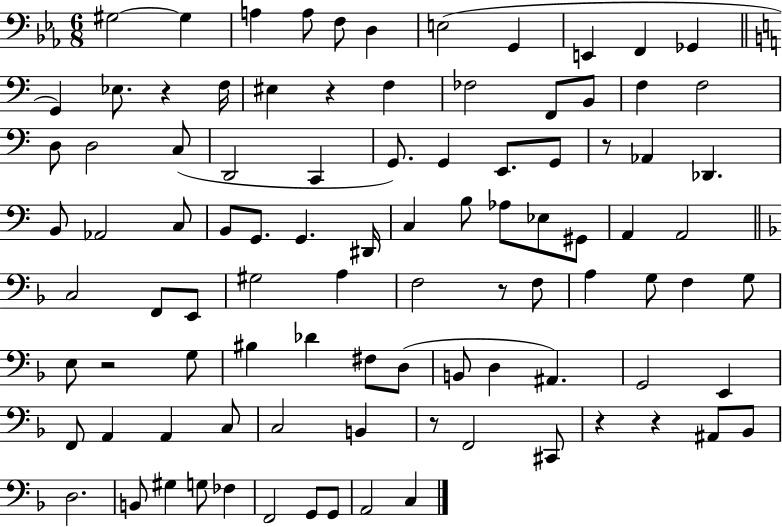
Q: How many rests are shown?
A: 8